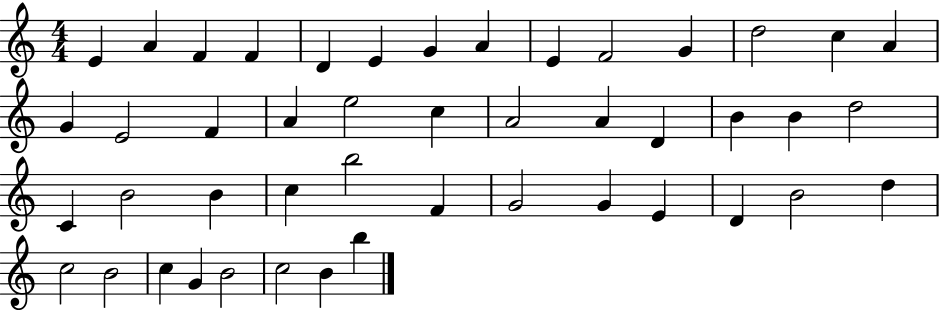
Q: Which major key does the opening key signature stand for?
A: C major